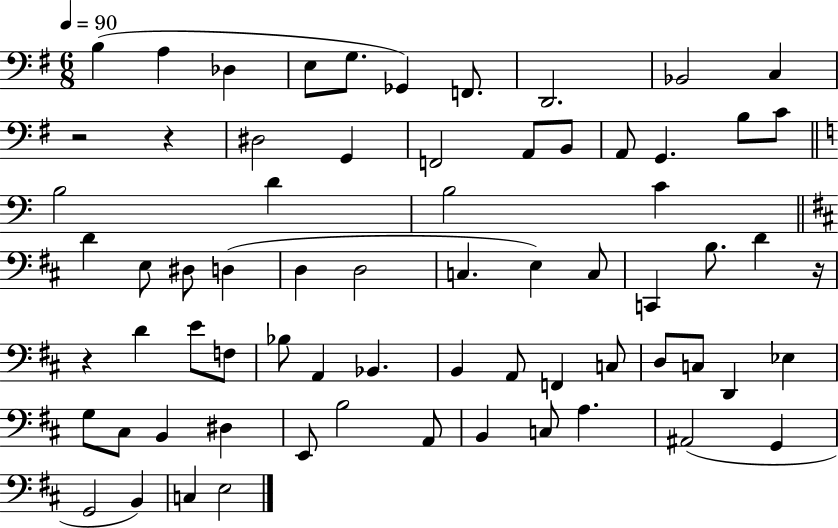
X:1
T:
M:6/8
L:1/8
Q:1/4=90
K:G clef=bass
(B,2 A,2 _D,2 | E, G,3/2 _G,,2) =F,,3/2 | D,,6 | _B,,4 C,2 |
z4 z2 | ^D,4 G,,2 | =F,,4 A,, B,, | A,, G,,3 B, C ||
K:Am clef=bass
B,4 D2 | B,4 C2 ||
K:D clef=bass
D2 E, ^D, (=D,2 | D,2 D,4 | =C,3 E,2) =C, | =C,,2 B,3/2 D2 z/2 |
z2 D2 E =F, | _B, A,,2 _B,,3 | B,,2 A,, =F,,2 =C, | D, =C, D,,2 _E,2 |
G, C, B,,2 ^D,2 | E,, B,4 A,, | B,,2 =C, A,3 | (^A,,4 G,,2 |
G,,4 B,,2) | =C,2 E,4 |]